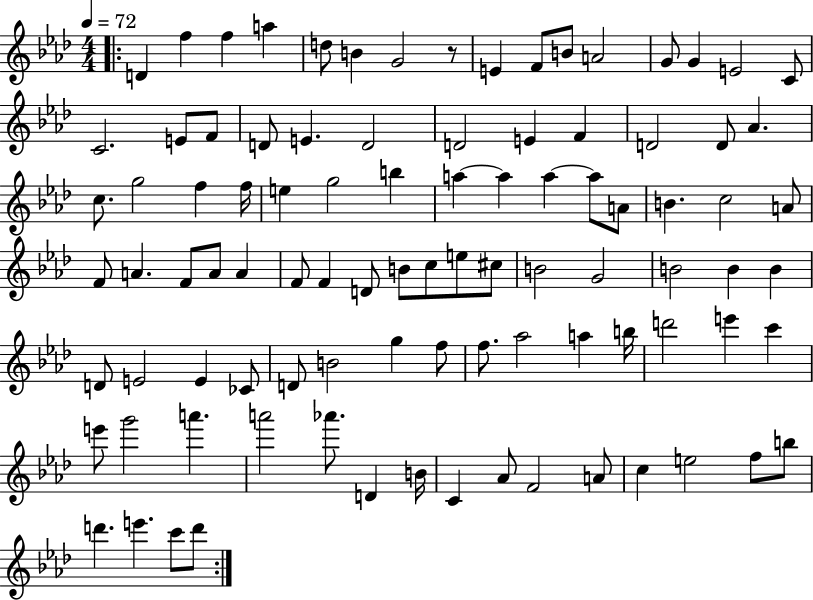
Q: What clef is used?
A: treble